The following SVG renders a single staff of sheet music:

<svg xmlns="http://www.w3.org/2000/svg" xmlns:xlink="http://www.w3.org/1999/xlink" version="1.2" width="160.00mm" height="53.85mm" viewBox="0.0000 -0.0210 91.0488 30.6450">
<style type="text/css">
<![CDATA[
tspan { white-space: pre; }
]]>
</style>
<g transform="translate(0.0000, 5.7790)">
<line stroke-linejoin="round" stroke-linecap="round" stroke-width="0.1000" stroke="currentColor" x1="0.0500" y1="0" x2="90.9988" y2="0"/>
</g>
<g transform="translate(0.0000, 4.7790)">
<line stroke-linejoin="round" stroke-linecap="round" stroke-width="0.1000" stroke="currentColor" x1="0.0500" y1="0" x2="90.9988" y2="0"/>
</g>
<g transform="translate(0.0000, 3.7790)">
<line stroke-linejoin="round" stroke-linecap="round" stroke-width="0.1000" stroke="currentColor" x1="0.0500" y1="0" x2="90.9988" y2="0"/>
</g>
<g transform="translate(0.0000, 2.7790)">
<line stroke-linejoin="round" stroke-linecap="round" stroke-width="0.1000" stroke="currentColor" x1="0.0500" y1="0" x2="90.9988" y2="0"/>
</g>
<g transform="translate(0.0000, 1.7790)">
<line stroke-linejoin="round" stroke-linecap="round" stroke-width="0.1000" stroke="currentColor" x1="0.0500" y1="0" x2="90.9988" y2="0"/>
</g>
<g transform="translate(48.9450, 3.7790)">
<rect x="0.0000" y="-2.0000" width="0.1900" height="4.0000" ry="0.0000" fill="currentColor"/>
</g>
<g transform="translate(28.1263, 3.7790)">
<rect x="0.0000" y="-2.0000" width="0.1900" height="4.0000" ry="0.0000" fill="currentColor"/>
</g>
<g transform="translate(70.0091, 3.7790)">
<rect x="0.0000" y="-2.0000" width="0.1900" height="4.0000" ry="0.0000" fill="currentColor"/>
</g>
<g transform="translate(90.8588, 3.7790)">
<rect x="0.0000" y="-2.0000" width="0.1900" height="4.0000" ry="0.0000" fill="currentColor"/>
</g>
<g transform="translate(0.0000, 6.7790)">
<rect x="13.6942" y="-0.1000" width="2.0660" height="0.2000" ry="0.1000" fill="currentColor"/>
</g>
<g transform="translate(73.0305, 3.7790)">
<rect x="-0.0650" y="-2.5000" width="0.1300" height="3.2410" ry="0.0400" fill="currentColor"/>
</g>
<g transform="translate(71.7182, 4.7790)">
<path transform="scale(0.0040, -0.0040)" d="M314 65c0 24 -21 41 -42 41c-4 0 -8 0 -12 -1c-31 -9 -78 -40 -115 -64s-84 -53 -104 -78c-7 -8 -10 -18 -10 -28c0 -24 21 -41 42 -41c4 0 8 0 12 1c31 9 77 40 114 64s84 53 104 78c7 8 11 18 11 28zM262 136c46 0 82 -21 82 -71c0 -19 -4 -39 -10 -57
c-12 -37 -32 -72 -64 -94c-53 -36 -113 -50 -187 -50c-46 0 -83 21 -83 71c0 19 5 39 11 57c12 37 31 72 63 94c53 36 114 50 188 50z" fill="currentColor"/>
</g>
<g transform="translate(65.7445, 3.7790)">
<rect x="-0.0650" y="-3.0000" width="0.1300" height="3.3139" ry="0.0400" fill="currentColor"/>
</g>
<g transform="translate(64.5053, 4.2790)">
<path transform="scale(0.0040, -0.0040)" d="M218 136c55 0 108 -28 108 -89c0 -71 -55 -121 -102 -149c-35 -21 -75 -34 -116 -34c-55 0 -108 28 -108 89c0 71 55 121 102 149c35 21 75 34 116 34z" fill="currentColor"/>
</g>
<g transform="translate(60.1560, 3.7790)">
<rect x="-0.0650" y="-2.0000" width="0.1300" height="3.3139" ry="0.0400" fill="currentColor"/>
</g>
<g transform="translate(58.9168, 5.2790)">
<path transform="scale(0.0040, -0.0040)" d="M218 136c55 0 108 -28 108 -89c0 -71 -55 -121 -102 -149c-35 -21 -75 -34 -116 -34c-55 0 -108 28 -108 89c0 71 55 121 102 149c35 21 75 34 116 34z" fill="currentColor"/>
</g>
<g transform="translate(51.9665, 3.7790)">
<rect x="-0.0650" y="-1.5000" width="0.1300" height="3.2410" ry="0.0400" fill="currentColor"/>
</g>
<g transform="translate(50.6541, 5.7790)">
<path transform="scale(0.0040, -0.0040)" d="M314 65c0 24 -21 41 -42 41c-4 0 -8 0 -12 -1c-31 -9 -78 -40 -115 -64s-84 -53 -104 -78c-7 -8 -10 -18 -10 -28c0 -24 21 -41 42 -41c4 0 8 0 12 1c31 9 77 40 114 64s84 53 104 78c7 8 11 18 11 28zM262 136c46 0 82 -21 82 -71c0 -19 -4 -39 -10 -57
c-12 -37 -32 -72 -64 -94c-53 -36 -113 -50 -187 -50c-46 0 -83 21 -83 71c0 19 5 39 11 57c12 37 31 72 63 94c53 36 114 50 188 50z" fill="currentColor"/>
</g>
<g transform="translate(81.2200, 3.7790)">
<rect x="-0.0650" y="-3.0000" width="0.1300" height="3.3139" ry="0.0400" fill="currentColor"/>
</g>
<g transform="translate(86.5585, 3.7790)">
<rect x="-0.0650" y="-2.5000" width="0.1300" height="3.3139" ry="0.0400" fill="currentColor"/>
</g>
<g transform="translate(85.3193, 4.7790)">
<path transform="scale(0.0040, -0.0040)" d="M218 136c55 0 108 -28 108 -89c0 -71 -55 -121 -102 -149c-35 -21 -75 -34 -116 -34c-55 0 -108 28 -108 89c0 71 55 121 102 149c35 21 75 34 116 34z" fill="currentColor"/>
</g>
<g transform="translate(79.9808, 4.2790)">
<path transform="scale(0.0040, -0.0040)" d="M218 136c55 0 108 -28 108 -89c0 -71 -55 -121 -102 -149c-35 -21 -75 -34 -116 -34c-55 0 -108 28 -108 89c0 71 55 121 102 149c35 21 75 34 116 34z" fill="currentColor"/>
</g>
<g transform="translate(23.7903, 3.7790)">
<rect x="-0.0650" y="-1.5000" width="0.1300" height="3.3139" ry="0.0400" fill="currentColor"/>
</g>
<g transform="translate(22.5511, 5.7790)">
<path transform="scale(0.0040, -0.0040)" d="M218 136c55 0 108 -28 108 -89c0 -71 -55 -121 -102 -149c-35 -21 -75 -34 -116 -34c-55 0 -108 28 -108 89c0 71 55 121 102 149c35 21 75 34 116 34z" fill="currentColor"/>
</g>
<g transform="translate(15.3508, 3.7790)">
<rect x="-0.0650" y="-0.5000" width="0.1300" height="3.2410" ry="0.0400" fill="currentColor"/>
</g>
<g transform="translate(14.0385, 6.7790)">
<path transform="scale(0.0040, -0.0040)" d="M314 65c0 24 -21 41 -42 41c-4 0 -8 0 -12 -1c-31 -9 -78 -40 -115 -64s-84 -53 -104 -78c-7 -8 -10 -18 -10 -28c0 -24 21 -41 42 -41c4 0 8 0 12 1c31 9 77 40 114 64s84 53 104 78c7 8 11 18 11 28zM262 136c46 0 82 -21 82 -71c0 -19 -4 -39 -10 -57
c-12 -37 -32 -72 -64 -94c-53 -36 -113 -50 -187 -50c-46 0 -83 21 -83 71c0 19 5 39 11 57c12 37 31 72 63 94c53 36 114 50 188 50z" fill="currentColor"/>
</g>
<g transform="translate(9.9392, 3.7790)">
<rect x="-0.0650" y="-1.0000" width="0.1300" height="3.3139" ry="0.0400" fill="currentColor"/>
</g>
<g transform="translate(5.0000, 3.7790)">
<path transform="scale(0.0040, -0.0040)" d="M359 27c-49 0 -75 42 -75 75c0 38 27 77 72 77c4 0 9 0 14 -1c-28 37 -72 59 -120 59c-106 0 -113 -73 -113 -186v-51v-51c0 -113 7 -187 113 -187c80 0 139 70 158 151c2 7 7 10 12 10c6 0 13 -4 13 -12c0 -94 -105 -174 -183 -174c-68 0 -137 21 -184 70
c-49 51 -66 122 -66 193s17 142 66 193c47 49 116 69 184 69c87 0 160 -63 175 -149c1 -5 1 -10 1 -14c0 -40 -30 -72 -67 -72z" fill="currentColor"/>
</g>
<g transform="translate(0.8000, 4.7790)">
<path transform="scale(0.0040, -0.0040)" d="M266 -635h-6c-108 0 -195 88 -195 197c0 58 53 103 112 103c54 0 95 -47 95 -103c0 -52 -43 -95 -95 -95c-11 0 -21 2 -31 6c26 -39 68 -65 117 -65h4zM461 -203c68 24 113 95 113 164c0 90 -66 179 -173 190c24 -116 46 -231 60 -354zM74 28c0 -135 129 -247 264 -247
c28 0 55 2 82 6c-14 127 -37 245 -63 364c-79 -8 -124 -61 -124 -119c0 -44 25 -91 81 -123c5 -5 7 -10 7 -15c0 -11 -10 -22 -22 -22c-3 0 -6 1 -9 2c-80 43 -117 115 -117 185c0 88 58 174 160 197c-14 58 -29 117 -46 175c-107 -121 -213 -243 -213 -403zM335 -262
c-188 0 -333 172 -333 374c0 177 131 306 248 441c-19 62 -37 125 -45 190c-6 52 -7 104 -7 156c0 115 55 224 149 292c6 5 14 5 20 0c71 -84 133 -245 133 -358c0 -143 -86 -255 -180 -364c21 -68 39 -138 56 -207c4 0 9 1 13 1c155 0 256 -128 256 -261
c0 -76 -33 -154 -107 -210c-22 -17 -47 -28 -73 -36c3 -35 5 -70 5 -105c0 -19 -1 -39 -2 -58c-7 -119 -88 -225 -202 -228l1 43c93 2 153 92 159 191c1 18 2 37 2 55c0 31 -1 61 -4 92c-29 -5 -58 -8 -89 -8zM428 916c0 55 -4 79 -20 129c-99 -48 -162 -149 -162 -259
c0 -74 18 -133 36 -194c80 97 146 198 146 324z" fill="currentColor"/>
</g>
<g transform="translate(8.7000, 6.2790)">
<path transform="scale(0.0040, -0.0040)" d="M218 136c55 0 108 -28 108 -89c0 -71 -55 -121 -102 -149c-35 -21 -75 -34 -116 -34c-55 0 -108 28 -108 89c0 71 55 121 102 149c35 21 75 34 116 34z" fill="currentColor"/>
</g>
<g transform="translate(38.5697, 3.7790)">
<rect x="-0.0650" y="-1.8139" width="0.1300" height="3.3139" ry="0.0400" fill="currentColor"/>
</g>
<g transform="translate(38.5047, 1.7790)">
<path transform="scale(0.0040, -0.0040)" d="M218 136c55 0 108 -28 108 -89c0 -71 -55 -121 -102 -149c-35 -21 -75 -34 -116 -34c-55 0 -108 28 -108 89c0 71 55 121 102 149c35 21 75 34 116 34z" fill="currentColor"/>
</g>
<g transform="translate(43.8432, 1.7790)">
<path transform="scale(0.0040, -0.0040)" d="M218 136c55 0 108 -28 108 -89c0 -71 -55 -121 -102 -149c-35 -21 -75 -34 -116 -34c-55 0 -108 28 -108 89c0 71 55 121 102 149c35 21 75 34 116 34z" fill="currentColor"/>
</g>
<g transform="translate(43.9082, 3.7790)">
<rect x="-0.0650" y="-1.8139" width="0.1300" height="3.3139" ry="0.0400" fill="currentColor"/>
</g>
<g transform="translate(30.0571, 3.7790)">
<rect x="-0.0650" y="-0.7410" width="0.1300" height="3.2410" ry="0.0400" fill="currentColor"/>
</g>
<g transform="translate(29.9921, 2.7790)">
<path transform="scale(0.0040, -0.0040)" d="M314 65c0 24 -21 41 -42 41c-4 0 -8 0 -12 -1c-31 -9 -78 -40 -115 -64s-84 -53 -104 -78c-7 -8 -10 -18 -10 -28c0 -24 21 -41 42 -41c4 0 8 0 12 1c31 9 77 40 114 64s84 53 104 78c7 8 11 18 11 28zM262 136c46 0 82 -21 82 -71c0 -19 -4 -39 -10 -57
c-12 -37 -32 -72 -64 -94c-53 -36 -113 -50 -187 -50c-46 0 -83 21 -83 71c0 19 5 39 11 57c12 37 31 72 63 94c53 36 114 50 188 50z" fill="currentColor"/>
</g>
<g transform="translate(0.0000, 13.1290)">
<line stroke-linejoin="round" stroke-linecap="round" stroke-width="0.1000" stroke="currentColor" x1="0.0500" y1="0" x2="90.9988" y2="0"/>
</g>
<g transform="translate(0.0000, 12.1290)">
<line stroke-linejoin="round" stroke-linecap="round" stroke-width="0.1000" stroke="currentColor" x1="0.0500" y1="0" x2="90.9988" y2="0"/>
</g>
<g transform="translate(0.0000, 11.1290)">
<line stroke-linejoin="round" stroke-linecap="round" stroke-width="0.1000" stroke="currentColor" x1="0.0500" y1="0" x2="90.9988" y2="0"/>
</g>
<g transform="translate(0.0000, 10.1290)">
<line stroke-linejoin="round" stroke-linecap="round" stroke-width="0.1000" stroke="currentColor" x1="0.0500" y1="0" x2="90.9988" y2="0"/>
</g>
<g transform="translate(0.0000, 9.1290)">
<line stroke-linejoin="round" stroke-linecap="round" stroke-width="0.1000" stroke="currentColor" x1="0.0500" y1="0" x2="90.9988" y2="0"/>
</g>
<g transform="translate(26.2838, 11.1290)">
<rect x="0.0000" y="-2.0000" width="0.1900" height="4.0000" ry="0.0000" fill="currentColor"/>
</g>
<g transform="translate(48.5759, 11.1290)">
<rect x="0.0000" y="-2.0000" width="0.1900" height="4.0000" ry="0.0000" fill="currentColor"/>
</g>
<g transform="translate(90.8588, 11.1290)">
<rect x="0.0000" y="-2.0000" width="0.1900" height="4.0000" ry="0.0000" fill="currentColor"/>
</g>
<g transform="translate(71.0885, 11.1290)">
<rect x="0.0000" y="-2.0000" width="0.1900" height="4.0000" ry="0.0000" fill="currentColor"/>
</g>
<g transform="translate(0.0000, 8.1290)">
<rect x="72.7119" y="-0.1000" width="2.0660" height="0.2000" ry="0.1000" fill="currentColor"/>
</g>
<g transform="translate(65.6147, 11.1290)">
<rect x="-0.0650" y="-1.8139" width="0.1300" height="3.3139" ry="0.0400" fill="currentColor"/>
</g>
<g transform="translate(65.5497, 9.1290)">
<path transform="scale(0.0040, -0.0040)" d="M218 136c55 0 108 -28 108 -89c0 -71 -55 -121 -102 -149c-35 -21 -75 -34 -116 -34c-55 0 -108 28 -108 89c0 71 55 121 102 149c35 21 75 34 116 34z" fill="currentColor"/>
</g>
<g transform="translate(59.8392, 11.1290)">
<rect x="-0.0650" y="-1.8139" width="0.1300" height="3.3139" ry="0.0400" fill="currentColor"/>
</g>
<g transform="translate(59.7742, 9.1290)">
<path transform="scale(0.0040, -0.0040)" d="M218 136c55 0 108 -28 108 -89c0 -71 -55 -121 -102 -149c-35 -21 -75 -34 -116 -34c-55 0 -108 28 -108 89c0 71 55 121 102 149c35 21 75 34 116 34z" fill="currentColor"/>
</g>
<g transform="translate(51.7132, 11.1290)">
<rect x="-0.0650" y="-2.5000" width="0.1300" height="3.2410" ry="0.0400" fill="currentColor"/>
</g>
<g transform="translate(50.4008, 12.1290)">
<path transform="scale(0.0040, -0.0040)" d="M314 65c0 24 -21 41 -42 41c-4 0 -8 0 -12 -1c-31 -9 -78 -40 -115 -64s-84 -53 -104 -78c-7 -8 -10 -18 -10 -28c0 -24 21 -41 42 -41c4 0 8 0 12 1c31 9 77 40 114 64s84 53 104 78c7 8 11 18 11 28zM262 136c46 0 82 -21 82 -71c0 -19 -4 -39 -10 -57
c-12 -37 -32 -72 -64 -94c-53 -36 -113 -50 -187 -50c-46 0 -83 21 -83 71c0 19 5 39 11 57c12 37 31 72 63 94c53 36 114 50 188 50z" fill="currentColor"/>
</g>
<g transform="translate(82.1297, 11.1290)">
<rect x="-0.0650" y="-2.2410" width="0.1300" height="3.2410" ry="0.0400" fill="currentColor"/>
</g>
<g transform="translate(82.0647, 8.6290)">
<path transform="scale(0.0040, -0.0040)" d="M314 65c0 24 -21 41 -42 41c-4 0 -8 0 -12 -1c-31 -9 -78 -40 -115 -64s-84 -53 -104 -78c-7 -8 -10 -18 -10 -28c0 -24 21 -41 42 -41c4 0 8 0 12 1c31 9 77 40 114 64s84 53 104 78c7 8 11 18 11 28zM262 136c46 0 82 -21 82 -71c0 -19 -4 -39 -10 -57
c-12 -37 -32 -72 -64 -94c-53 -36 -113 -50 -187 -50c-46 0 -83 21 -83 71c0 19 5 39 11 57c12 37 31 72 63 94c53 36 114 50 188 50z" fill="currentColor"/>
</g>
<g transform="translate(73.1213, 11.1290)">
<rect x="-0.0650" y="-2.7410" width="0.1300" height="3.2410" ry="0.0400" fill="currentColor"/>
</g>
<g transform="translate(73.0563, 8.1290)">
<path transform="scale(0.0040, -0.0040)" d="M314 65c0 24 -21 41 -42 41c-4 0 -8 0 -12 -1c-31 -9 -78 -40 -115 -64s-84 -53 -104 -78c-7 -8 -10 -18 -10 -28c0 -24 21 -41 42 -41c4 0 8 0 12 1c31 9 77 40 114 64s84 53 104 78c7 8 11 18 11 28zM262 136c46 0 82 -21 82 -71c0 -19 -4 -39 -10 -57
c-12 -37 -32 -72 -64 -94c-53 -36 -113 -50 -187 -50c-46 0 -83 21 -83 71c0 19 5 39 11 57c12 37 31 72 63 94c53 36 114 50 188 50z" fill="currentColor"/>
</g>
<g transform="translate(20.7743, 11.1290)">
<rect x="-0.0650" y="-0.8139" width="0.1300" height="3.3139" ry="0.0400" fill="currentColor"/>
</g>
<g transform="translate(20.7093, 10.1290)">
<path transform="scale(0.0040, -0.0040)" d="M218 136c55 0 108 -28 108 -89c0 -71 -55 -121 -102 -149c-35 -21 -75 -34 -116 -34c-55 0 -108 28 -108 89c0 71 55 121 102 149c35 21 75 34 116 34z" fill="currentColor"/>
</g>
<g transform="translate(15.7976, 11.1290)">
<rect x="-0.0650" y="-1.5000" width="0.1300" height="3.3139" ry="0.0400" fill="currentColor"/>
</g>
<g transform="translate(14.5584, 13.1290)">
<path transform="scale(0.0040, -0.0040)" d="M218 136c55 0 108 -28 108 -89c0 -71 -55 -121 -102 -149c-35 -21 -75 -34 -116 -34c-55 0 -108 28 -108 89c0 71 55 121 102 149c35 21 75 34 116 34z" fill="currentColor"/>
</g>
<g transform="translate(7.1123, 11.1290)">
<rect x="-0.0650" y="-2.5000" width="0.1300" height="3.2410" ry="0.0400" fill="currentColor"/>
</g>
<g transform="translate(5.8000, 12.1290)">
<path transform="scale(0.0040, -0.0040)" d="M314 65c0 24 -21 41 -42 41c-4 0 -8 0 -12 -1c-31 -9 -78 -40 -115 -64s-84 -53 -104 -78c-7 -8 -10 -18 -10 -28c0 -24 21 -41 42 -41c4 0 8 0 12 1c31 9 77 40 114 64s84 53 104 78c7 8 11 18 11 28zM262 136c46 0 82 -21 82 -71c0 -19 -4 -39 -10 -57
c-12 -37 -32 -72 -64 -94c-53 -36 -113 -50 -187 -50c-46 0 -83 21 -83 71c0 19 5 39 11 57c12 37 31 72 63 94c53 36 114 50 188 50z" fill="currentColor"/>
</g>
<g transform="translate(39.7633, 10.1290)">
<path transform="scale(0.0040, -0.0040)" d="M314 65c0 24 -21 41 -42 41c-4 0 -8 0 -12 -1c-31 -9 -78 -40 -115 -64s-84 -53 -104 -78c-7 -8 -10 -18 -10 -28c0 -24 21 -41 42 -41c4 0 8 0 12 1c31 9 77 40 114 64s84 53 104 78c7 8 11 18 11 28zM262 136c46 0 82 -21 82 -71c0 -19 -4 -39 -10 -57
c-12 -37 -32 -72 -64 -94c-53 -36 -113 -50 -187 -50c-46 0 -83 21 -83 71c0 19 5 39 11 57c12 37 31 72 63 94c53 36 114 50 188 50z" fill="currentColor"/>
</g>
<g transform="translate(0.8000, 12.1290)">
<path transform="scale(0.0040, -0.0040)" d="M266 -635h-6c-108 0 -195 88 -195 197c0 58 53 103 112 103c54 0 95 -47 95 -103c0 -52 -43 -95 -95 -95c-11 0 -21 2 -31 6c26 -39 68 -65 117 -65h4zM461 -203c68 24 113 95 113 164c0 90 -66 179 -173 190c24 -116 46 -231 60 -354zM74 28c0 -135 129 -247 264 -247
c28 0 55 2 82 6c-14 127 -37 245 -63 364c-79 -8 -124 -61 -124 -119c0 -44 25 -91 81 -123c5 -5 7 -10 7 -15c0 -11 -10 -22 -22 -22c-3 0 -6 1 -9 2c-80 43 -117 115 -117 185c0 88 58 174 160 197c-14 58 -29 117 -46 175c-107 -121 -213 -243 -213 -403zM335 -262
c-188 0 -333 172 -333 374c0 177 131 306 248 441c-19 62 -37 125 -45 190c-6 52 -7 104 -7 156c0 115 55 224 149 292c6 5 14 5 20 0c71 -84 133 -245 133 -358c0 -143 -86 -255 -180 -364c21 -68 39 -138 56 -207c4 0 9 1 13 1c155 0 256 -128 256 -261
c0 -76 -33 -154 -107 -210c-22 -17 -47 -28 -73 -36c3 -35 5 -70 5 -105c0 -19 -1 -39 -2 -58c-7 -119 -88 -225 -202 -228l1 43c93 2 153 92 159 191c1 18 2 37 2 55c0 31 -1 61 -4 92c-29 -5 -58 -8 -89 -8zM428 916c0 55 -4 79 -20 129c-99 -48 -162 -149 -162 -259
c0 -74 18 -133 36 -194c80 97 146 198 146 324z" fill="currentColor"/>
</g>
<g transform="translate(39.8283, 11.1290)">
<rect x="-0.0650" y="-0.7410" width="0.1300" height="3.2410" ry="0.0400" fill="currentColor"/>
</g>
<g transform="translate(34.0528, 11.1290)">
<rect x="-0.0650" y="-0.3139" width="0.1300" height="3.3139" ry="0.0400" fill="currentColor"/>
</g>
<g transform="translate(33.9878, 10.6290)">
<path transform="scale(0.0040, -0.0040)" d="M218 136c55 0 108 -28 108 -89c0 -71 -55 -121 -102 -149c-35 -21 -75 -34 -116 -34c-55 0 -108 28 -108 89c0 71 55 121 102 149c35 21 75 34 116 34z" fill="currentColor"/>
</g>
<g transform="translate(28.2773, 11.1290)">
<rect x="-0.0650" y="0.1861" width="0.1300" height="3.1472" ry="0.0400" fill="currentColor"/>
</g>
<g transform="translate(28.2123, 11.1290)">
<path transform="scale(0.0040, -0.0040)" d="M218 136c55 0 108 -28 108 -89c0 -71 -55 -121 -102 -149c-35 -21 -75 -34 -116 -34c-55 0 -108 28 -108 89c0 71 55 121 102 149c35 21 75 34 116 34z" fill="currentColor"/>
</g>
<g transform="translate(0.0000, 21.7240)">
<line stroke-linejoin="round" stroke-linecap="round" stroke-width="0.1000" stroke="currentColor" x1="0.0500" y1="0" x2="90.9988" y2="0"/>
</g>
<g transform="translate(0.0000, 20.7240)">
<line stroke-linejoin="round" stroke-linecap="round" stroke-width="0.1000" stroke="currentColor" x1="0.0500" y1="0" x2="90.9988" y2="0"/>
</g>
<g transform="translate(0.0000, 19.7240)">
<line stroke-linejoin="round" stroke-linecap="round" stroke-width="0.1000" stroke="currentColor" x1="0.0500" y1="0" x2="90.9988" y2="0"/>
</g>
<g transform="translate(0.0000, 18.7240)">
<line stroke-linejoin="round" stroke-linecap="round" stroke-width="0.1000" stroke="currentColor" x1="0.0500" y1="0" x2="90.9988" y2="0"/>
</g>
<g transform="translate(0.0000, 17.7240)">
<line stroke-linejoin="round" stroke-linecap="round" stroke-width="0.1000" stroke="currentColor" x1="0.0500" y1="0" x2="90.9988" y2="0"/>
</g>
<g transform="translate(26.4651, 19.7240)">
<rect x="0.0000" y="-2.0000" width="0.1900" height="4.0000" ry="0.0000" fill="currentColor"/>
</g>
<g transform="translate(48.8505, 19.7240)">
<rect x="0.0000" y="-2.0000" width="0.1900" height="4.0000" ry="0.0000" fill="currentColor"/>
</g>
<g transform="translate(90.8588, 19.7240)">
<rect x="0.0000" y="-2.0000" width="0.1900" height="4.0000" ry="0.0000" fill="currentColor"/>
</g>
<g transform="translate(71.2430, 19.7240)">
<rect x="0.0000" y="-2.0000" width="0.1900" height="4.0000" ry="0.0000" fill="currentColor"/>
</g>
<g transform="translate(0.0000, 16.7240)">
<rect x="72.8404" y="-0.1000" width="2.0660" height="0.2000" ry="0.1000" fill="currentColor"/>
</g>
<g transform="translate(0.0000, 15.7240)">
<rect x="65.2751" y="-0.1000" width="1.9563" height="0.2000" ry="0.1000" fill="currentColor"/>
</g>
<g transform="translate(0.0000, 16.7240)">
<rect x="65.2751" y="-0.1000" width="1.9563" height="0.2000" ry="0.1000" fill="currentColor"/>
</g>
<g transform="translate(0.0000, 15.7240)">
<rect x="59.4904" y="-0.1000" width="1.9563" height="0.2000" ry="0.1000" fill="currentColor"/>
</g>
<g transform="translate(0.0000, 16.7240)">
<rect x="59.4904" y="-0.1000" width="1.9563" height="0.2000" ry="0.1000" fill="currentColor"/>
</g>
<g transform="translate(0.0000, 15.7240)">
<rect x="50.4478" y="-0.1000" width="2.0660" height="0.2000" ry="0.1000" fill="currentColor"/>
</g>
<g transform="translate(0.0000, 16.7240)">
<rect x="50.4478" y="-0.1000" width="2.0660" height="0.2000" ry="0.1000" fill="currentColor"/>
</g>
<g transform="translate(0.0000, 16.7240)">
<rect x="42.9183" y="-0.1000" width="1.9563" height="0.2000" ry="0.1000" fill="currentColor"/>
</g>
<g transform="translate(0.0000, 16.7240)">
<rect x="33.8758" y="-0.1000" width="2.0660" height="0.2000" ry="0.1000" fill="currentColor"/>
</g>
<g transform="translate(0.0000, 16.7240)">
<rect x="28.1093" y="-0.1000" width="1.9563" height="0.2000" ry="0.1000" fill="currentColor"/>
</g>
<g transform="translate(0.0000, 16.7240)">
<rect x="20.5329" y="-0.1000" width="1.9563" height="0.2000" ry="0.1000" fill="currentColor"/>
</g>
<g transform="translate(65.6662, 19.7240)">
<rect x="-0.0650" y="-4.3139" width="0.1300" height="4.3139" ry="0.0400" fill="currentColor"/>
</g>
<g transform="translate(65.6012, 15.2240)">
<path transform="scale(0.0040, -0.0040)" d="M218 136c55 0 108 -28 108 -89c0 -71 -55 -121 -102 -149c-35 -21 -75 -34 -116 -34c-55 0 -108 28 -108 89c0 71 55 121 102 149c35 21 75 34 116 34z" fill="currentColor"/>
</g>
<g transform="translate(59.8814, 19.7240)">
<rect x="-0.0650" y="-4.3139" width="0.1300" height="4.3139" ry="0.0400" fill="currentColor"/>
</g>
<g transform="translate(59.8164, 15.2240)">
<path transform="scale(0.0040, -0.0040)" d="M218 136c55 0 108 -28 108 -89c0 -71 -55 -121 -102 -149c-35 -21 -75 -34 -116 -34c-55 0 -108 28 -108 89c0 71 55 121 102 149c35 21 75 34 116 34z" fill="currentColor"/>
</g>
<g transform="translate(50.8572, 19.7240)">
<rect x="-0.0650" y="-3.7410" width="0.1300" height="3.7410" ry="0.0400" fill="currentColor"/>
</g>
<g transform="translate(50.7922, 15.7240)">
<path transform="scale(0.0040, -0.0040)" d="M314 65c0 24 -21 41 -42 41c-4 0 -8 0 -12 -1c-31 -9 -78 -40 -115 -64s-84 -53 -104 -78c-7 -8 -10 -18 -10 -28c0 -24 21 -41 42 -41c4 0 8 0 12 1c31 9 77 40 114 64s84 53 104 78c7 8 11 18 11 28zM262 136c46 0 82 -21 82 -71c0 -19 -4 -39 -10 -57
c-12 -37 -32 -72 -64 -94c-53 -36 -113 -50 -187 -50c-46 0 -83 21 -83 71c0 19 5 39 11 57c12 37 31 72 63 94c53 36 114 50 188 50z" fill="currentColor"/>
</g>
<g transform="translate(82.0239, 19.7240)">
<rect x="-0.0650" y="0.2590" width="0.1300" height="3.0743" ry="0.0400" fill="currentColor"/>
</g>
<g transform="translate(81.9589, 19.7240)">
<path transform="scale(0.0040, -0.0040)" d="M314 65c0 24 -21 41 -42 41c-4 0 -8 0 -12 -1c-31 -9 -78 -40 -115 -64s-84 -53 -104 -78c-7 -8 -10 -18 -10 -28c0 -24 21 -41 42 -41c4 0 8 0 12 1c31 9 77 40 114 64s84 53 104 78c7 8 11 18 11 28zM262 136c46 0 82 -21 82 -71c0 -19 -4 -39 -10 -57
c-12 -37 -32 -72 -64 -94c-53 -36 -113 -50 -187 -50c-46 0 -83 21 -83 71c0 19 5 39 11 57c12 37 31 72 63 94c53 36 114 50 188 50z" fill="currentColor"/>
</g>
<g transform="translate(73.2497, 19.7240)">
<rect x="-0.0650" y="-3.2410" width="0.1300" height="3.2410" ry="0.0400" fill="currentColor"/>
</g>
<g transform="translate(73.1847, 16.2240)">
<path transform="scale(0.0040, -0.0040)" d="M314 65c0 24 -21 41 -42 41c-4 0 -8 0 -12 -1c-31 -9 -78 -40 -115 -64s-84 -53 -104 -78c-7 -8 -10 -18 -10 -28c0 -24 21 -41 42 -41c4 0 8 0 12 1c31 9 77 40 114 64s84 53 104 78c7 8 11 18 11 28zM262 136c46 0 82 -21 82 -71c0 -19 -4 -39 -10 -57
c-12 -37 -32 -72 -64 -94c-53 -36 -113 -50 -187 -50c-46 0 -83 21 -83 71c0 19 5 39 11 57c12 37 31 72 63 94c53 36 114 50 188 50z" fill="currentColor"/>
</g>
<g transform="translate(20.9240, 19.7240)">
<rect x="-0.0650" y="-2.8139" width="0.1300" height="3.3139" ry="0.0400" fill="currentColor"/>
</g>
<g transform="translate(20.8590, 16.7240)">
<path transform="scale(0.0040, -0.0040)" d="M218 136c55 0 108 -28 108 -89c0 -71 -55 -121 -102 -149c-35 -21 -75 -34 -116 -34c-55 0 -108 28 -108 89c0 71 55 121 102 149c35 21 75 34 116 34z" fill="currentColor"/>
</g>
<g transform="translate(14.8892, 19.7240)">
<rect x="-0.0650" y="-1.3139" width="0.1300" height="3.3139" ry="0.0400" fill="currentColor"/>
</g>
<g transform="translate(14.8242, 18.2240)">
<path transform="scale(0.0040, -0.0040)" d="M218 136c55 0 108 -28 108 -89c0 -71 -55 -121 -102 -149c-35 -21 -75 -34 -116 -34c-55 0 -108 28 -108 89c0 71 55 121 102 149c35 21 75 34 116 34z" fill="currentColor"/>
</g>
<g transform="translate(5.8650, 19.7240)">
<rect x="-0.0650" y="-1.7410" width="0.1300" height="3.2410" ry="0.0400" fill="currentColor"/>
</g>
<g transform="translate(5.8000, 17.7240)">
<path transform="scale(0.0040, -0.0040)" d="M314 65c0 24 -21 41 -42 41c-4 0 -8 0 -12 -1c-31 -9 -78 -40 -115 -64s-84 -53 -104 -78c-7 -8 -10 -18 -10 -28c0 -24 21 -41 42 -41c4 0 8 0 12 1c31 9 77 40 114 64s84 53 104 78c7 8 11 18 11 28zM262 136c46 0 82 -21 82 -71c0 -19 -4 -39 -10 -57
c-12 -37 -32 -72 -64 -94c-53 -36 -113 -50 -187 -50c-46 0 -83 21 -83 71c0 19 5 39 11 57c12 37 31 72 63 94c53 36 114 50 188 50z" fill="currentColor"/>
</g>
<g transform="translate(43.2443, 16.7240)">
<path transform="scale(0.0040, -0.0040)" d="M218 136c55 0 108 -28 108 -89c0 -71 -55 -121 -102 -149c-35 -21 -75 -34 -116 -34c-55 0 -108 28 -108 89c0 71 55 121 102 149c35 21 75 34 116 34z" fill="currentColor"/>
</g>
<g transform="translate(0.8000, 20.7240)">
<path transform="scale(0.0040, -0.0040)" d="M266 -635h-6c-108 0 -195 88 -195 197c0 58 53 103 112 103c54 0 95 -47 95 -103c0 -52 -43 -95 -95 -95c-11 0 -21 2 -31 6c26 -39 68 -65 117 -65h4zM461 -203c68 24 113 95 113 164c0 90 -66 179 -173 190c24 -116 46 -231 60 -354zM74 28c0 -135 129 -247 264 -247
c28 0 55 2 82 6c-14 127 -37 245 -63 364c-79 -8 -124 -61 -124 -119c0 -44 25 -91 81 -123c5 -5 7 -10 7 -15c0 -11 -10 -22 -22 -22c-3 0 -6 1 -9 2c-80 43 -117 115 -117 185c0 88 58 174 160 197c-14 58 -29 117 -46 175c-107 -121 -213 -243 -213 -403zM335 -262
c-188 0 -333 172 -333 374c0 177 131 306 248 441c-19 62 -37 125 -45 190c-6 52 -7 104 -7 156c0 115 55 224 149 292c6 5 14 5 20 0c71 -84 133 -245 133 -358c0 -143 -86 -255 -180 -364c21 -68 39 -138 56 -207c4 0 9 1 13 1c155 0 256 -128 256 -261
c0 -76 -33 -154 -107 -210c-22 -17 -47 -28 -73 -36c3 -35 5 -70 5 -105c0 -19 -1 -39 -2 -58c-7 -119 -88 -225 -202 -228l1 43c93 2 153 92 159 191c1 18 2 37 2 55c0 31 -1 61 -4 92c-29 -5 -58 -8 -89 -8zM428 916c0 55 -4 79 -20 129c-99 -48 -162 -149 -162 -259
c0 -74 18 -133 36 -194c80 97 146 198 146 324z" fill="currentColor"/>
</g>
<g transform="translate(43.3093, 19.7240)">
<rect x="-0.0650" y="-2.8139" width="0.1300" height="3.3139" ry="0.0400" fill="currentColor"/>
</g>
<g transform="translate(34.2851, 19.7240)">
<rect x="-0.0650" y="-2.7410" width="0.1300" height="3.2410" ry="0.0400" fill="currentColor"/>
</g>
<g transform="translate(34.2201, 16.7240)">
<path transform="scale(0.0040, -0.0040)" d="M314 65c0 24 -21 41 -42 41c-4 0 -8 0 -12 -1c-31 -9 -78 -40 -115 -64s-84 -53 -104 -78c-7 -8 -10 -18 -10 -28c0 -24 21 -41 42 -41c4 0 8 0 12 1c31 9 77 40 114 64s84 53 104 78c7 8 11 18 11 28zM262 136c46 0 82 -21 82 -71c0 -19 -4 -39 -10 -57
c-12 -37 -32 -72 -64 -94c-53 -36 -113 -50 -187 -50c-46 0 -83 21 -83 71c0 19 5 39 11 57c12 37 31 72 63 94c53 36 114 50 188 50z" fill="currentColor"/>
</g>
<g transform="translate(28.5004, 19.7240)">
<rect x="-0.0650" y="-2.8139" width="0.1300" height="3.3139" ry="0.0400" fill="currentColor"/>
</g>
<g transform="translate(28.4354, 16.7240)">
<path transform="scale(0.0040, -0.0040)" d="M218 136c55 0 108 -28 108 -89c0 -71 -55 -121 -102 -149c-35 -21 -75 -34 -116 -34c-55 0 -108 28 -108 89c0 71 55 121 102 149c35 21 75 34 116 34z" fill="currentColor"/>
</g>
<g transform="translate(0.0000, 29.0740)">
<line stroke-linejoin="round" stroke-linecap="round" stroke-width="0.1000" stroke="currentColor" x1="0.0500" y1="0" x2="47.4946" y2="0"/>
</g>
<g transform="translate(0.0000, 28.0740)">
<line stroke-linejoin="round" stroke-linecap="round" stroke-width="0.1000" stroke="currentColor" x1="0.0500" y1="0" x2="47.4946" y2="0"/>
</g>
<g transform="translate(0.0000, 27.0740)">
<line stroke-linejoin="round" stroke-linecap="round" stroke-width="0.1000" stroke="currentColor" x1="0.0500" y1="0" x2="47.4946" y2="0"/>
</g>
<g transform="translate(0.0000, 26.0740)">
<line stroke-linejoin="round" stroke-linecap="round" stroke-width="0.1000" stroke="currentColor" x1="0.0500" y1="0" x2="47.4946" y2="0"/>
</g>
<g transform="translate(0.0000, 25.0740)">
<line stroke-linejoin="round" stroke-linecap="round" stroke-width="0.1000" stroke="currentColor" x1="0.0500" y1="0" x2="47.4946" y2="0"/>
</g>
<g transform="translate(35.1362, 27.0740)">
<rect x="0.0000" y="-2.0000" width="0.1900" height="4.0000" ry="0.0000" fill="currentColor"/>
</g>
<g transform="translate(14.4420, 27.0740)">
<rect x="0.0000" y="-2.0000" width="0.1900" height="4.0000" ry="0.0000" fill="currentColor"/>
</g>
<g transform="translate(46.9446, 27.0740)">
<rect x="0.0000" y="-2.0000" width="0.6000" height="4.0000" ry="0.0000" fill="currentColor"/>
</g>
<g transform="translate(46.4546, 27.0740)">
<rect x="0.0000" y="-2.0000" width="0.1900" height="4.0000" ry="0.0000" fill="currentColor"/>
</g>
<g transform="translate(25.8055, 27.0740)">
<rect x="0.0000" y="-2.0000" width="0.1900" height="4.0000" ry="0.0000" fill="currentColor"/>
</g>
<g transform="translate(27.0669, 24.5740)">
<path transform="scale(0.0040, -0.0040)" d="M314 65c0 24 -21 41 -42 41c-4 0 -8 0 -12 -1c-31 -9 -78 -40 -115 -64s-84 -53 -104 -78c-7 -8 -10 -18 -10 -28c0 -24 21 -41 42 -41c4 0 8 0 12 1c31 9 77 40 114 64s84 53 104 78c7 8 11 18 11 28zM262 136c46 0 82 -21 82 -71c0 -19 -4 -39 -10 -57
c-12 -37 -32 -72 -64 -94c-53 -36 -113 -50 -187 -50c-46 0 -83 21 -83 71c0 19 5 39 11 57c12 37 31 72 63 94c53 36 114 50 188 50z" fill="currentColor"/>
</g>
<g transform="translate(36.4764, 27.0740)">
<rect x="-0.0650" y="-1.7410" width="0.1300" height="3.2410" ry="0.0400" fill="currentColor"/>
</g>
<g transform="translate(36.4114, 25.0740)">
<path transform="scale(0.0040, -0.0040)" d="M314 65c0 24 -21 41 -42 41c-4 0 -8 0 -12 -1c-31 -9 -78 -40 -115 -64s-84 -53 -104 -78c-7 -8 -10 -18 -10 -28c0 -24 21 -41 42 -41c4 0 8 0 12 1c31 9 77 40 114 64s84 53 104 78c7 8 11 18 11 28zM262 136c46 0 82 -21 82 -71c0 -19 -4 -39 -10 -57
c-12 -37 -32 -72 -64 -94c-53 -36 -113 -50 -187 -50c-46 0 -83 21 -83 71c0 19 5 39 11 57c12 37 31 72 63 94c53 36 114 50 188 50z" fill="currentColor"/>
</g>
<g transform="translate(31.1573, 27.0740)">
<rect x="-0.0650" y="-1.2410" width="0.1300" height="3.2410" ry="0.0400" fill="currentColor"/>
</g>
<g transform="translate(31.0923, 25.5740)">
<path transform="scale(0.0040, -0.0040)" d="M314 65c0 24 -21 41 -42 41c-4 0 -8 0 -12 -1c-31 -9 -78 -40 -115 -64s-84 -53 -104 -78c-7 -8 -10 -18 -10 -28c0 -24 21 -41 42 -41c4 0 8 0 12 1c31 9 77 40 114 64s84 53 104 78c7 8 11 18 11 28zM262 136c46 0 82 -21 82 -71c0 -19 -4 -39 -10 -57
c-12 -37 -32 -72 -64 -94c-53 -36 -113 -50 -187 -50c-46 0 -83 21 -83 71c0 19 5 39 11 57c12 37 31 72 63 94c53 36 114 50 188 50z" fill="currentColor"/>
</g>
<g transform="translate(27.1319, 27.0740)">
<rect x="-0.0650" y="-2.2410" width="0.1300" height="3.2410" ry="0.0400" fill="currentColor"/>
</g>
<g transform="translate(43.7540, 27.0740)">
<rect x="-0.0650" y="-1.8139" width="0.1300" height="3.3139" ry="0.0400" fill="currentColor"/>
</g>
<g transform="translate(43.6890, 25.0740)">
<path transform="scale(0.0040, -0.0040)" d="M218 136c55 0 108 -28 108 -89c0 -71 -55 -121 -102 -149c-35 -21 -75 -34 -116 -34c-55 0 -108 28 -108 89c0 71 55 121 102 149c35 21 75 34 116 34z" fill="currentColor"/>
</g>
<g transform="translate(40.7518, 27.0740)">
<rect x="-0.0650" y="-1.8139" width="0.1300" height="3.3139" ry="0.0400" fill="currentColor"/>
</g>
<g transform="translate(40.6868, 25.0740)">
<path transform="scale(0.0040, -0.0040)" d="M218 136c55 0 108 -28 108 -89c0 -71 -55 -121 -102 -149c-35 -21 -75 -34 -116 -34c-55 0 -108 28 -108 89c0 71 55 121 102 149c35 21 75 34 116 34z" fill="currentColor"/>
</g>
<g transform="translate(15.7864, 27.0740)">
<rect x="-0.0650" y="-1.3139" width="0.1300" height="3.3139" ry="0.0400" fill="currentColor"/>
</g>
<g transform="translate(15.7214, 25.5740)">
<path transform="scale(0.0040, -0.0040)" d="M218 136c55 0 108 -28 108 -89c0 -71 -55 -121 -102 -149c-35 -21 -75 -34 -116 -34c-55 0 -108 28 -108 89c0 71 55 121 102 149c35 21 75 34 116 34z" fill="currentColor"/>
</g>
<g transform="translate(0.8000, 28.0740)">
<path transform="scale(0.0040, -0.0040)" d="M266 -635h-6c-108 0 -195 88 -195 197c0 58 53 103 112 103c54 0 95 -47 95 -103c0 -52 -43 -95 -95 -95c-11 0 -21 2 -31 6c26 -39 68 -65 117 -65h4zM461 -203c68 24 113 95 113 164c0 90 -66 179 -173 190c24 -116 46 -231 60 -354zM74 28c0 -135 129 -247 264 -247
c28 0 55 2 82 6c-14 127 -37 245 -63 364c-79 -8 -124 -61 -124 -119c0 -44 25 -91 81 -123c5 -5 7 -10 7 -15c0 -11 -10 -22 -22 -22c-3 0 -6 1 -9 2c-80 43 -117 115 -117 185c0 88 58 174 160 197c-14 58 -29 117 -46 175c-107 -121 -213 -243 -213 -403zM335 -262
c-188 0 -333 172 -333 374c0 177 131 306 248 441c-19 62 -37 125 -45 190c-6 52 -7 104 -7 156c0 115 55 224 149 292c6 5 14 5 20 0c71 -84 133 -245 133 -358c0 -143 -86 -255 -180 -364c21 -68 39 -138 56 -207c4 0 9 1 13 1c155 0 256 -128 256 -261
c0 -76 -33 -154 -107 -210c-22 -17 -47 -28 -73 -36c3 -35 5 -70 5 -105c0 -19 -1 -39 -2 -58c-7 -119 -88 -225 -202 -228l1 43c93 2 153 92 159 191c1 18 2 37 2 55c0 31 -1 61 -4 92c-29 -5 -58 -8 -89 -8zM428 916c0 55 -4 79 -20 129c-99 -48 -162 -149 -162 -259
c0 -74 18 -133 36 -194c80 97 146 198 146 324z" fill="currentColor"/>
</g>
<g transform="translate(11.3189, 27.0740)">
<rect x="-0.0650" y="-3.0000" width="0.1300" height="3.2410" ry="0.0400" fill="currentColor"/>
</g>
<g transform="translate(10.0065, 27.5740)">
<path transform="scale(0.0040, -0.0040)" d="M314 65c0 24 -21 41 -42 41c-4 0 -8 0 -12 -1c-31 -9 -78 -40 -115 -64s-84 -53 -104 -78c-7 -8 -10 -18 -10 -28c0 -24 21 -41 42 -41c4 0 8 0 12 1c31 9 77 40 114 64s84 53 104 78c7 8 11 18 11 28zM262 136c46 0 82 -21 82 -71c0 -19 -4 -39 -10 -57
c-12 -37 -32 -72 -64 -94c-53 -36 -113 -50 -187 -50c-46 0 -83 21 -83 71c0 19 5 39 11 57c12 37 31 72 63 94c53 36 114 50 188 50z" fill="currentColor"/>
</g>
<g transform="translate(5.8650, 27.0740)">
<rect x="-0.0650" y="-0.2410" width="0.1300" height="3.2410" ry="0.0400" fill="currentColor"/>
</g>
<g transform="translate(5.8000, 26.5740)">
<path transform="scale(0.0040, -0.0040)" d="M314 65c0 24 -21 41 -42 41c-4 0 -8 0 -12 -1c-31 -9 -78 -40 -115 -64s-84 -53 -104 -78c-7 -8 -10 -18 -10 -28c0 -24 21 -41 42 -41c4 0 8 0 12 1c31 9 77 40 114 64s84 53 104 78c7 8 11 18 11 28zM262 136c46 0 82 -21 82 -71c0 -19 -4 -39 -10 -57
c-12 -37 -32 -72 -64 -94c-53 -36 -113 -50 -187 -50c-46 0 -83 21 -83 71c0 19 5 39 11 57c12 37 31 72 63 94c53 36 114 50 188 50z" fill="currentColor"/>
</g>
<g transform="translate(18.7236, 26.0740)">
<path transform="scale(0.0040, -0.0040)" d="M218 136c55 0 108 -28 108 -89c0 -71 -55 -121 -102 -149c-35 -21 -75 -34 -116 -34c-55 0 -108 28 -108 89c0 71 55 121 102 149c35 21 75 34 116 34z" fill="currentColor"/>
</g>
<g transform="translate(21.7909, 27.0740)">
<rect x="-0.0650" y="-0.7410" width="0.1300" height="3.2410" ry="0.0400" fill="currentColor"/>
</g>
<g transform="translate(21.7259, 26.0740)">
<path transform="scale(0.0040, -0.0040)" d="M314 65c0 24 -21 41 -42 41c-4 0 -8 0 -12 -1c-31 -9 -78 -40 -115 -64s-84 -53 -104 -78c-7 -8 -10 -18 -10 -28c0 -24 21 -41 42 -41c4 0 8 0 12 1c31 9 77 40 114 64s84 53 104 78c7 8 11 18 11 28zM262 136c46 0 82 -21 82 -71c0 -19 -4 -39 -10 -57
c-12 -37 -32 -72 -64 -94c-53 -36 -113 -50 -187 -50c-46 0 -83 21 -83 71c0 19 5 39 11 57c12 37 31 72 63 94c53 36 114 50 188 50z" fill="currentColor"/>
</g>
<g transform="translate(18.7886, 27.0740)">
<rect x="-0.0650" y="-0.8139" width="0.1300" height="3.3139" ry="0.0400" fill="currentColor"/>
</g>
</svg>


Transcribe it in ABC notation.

X:1
T:
M:C
L:1/8
K:C
D2 C4 E2 | d4 f2 f2 | E4 F2 A2 | G4 A2 G2 |
G4 E2 d2 | B2 c2 d4 | G4 f2 f2 | a4 g4 |
f4 e2 a2 | a2 a4 a2 | c'4 d'2 d'2 | b4 B4 |
c4 A4 | e2 d2 d4 | g4 e4 | f4 f2 f2 |]